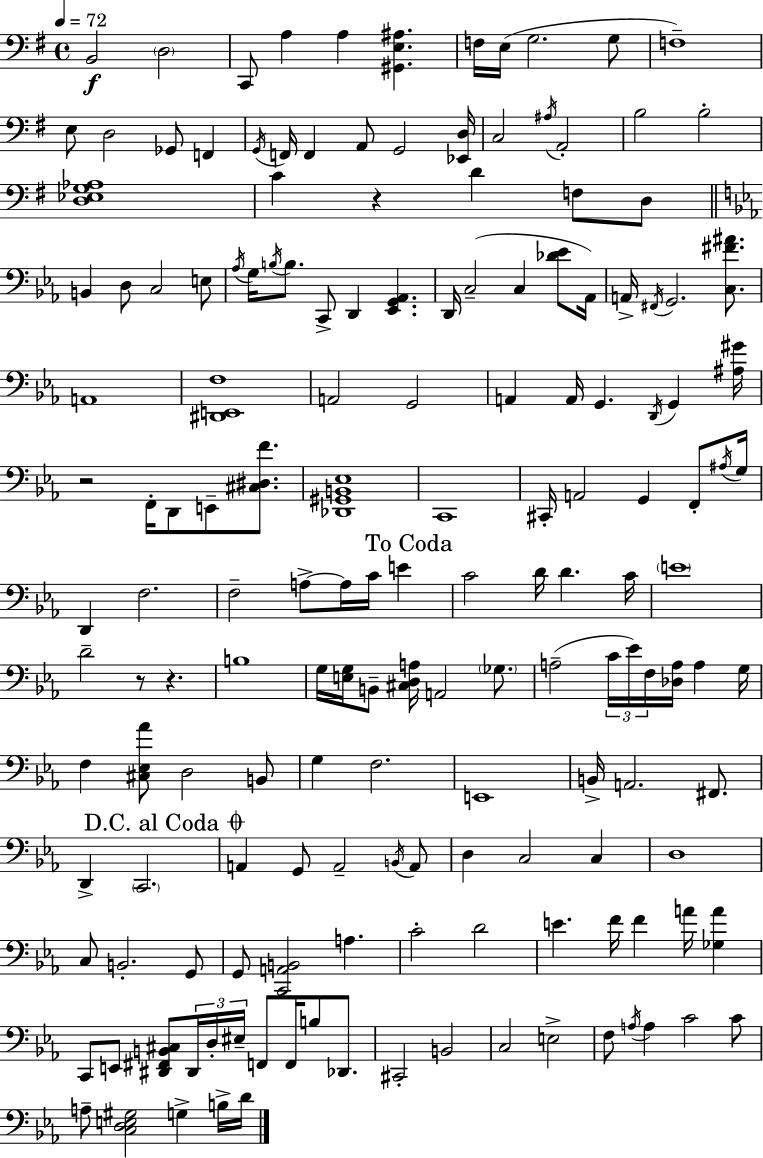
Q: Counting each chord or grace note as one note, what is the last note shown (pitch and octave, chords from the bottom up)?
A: D4